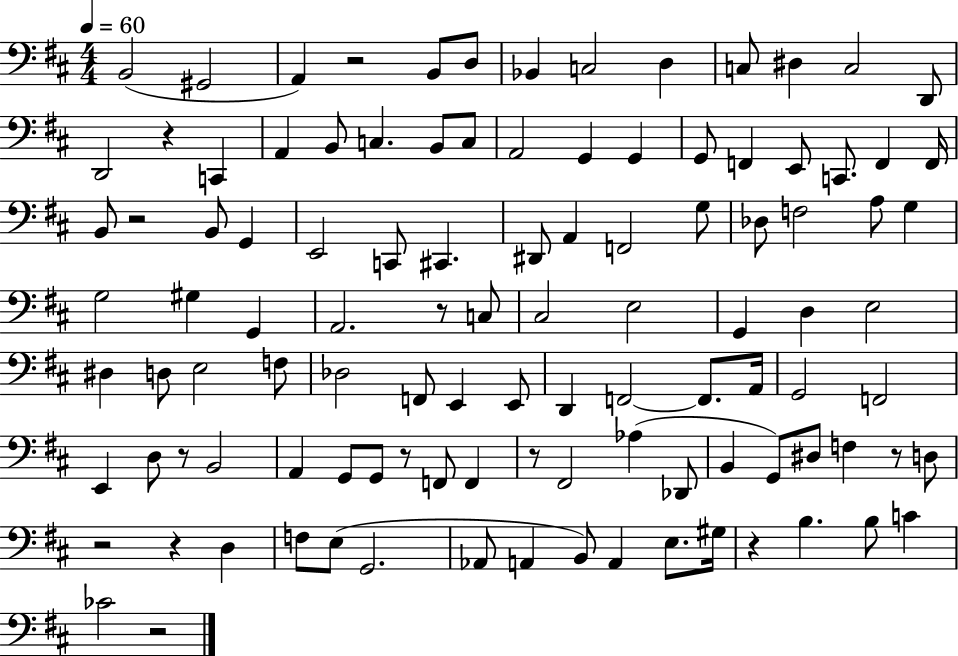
X:1
T:
M:4/4
L:1/8
Q:1/4=60
K:D clef=bass
(B,,4 ^G,,4 | A,,2) z4 B,, D, | _B,,2 =C,4 D,2 | =C, ^D,2 =C,4 =D,, |
D,,4 z2 =C,,2 | A,,2 B,, =C,3 B,, =C, | A,,4 G,,2 G,,2 | G,, =F,,2 E,, =C,,3/2 =F,,2 =F,,/2 |
B,, z4 B,, G,,2 | E,,4 =C,, ^C,,3 | ^D,, A,,2 =F,,4 G, | _D, =F,4 A, G,2 |
G,4 ^G,2 =G,,2 | A,,6 z =C, | C,4 E,4 | G,,2 D,2 E,4 |
^D,2 =D, E,4 =F, | _D,4 =F,, E,,2 E,, | D,,2 =F,,4- =F,,3/2 A,,/2 | G,,4 =F,,4 |
E,,2 D, z B,,4 | A,,2 G,, G,, z =F,, =F,,2 | z F,,4 (_A,2 _D,, | B,,2 G,,) ^D, =F,2 z =D, |
z4 z2 D,2 | =F, (E, G,,6 | _A,, =A,,2 B,,) =A,,2 E,3/2 ^G,/2 | z2 B,3 B, =C2 |
_C4 z4 |]